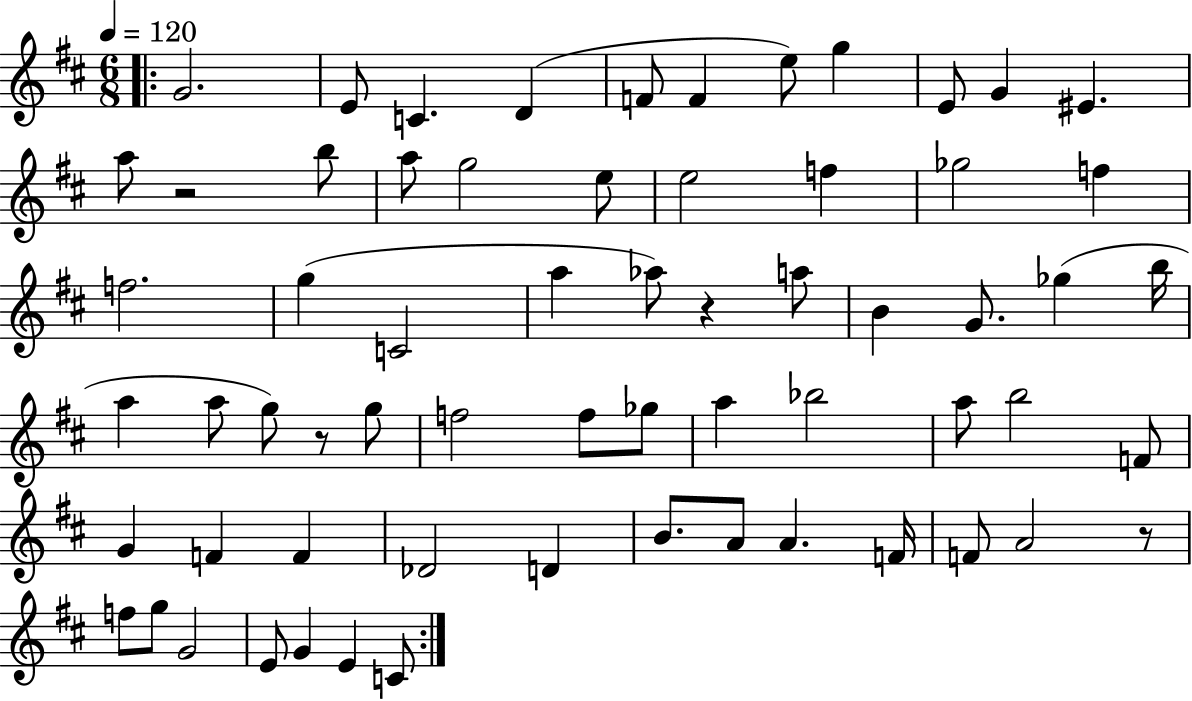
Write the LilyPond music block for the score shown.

{
  \clef treble
  \numericTimeSignature
  \time 6/8
  \key d \major
  \tempo 4 = 120
  \repeat volta 2 { \bar ".|:" g'2. | e'8 c'4. d'4( | f'8 f'4 e''8) g''4 | e'8 g'4 eis'4. | \break a''8 r2 b''8 | a''8 g''2 e''8 | e''2 f''4 | ges''2 f''4 | \break f''2. | g''4( c'2 | a''4 aes''8) r4 a''8 | b'4 g'8. ges''4( b''16 | \break a''4 a''8 g''8) r8 g''8 | f''2 f''8 ges''8 | a''4 bes''2 | a''8 b''2 f'8 | \break g'4 f'4 f'4 | des'2 d'4 | b'8. a'8 a'4. f'16 | f'8 a'2 r8 | \break f''8 g''8 g'2 | e'8 g'4 e'4 c'8 | }
}